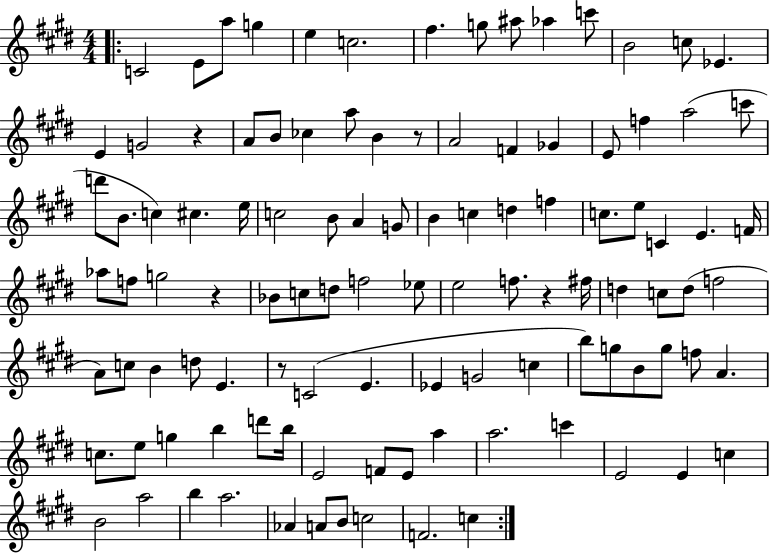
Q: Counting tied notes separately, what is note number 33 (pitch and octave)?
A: E5